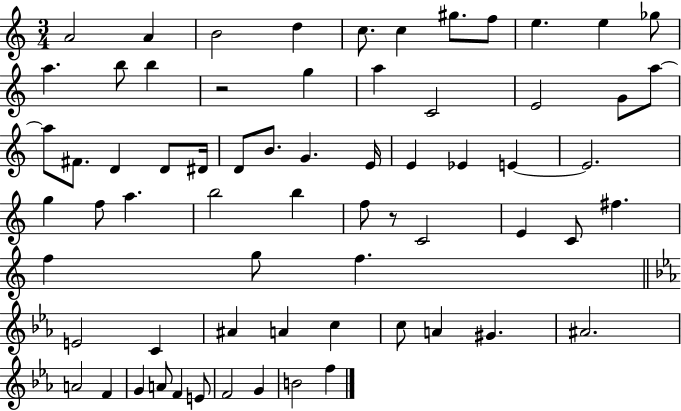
A4/h A4/q B4/h D5/q C5/e. C5/q G#5/e. F5/e E5/q. E5/q Gb5/e A5/q. B5/e B5/q R/h G5/q A5/q C4/h E4/h G4/e A5/e A5/e F#4/e. D4/q D4/e D#4/s D4/e B4/e. G4/q. E4/s E4/q Eb4/q E4/q E4/h. G5/q F5/e A5/q. B5/h B5/q F5/e R/e C4/h E4/q C4/e F#5/q. F5/q G5/e F5/q. E4/h C4/q A#4/q A4/q C5/q C5/e A4/q G#4/q. A#4/h. A4/h F4/q G4/q A4/e F4/q E4/e F4/h G4/q B4/h F5/q